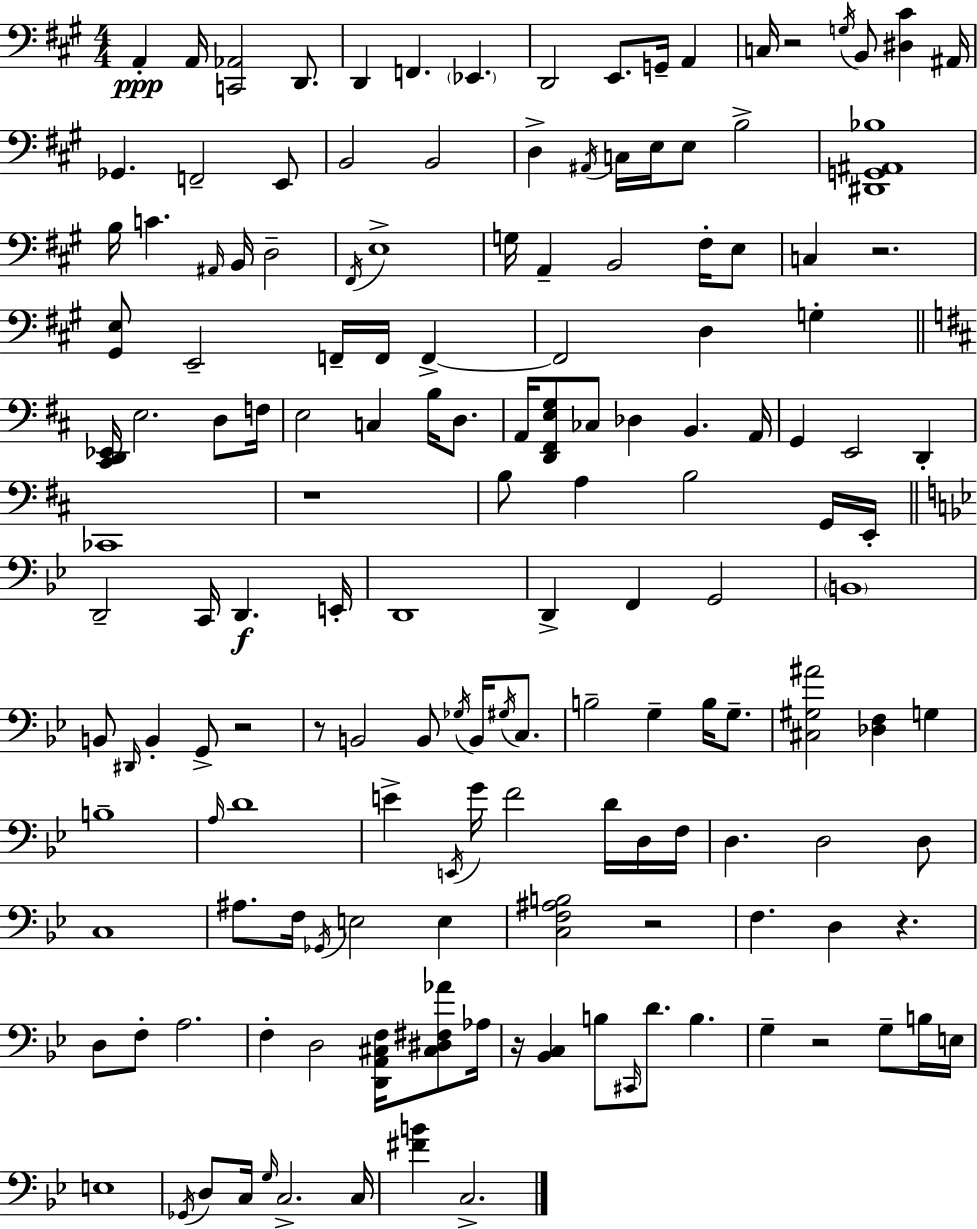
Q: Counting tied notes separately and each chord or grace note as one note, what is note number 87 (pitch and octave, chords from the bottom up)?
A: B2